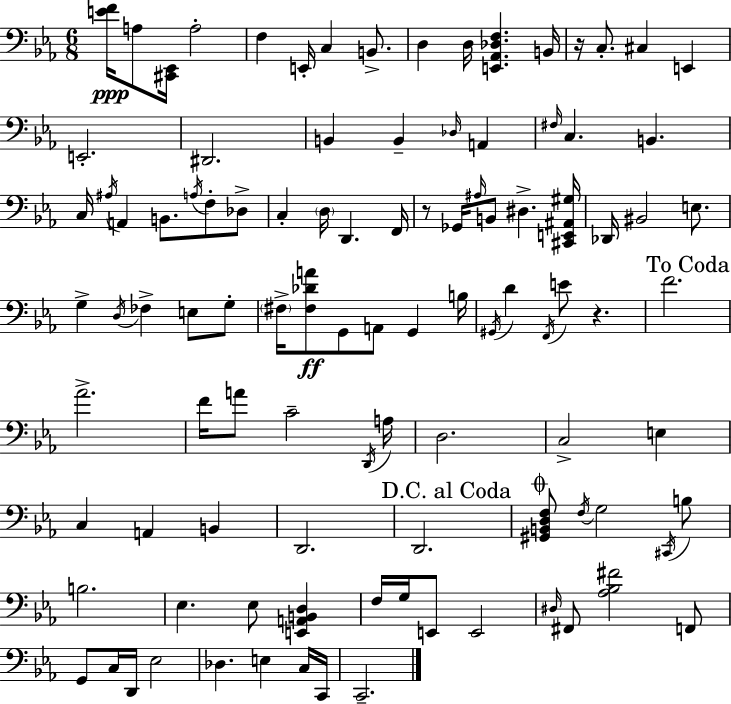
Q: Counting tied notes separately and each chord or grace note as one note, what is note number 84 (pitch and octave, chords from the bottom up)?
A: G3